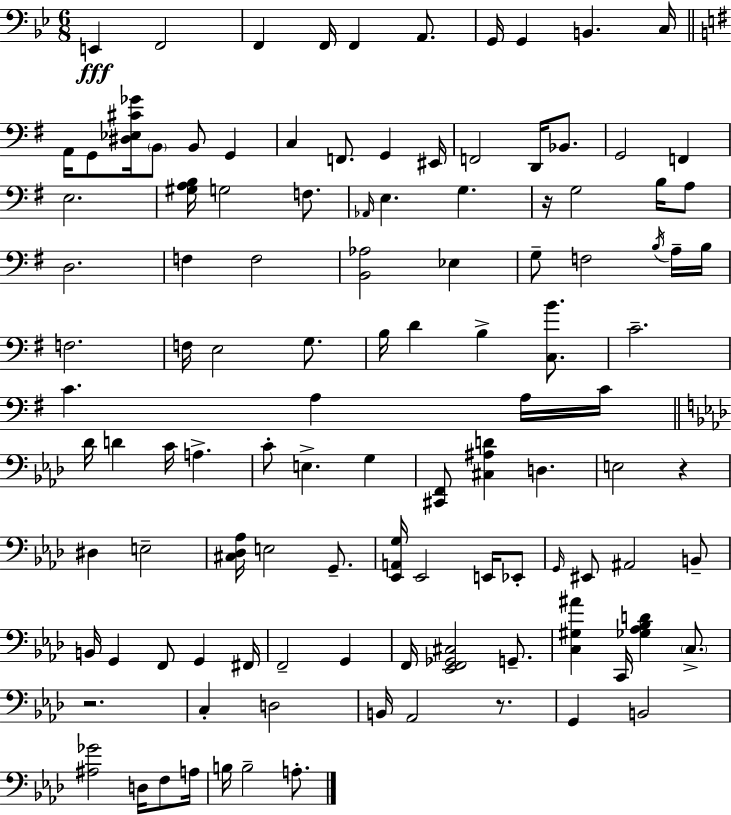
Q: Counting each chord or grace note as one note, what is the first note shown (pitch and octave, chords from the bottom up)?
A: E2